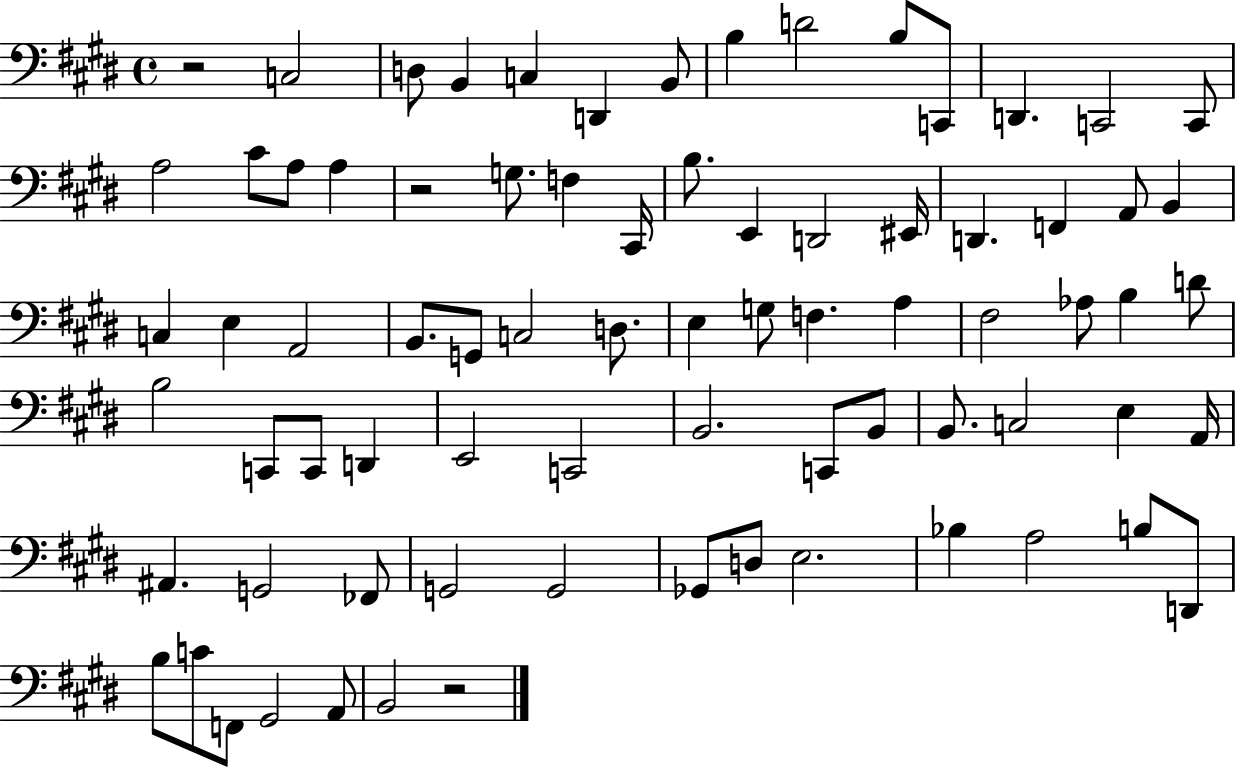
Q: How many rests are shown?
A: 3